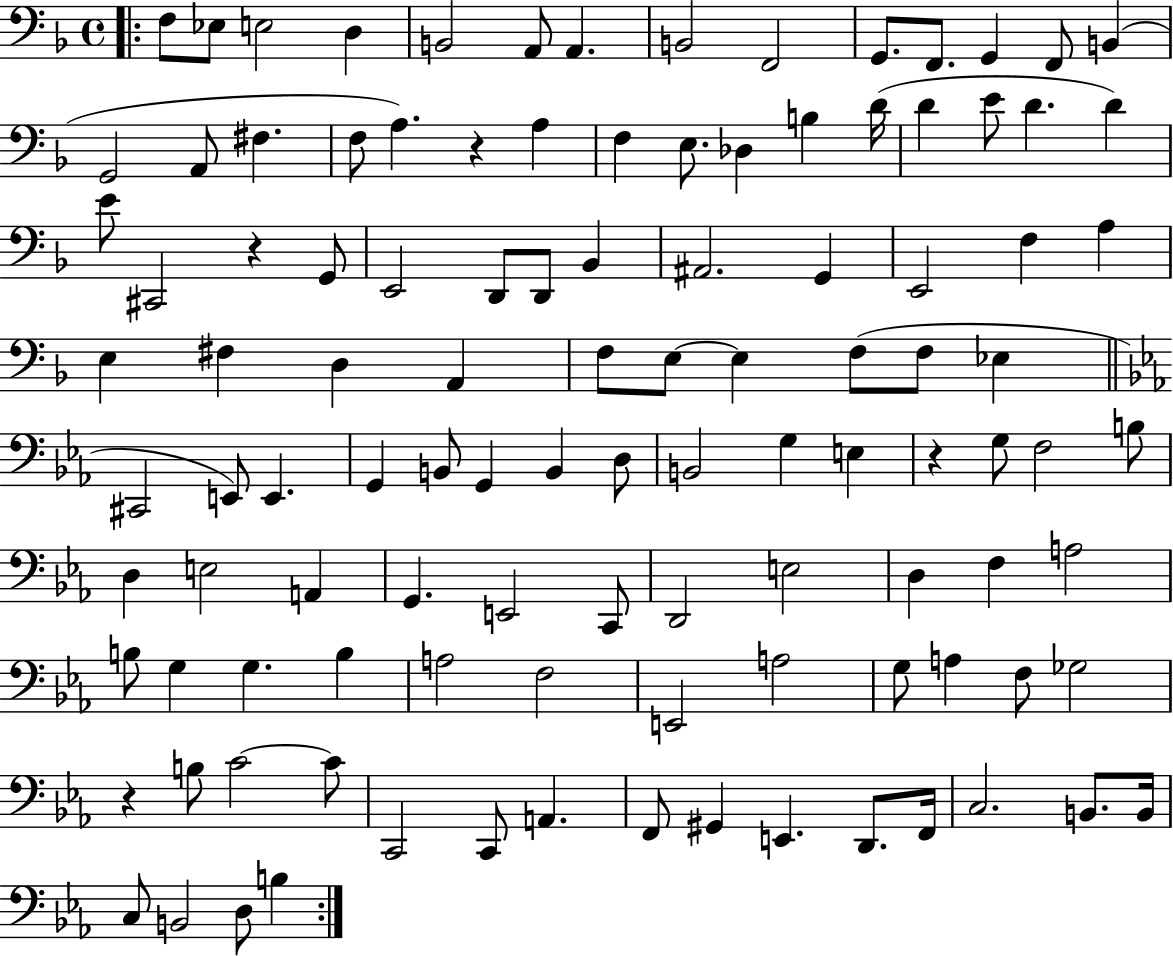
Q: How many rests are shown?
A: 4